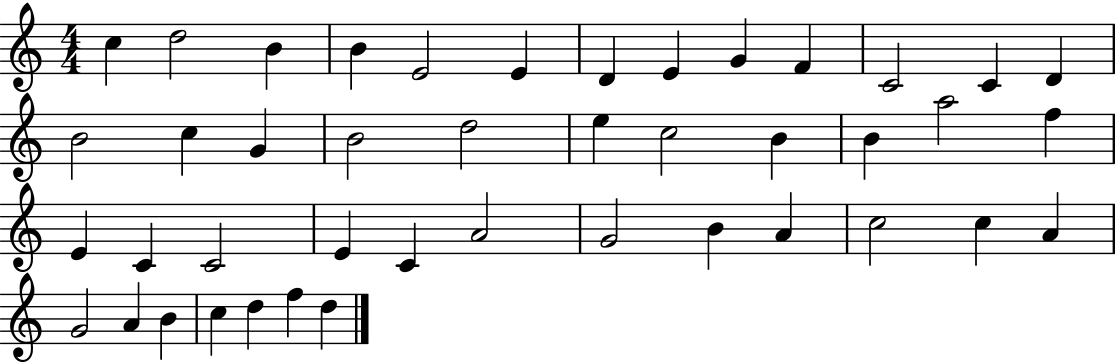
X:1
T:
M:4/4
L:1/8
K:C
c2 d4 B2 | B2 E4 E2 | D2 E2 G2 F2 | C4 C2 D2 |
B4 c2 G2 | B4 d4 | e2 c4 B2 | B2 a4 f2 |
E2 C2 C4 | E2 C2 A4 | G4 B2 A2 | c4 c2 A2 |
G4 A2 B2 | c2 d2 f2 d2 |]